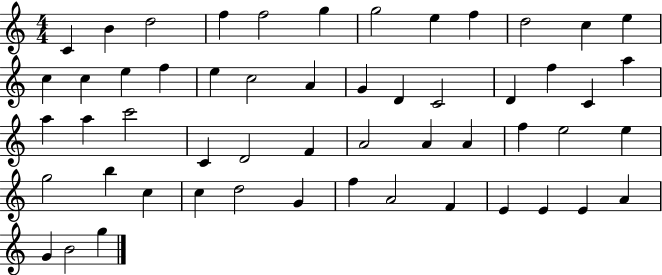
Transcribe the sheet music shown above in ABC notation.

X:1
T:
M:4/4
L:1/8
K:C
C2 B2 d4 | f2 f4 g2 | g4 e2 f2 | d4 c2 e2 |
c2 c2 e2 f2 | e2 c4 A2 | G2 D2 C4 | D2 f2 C2 a2 |
a2 a2 c'4 | C2 D4 F2 | A4 A2 A2 | f2 e4 e2 |
g4 b2 c2 | c2 d4 G2 | f2 A4 F2 | E2 E2 E2 A2 |
G2 B4 g2 |]